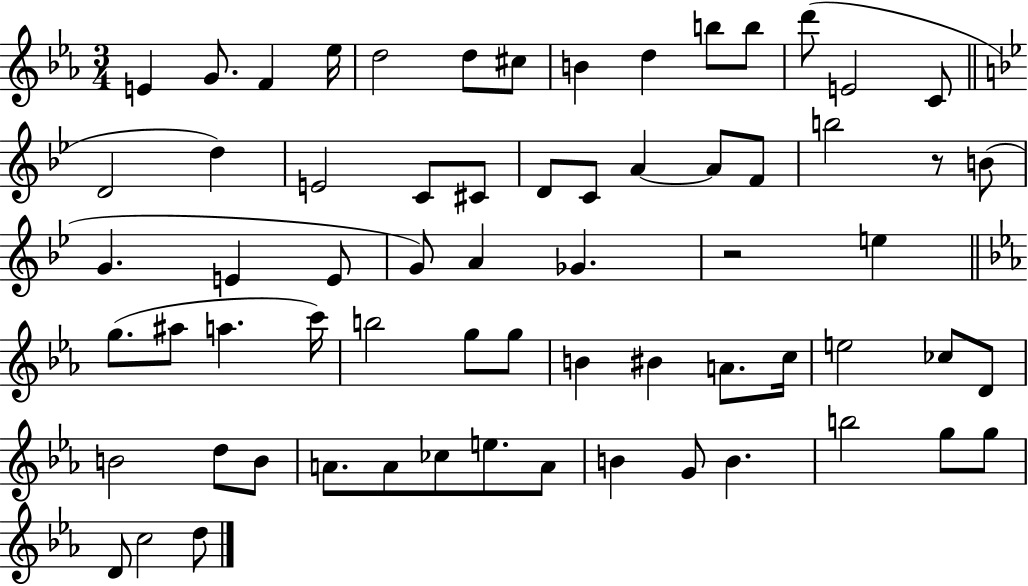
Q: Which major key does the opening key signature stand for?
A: Eb major